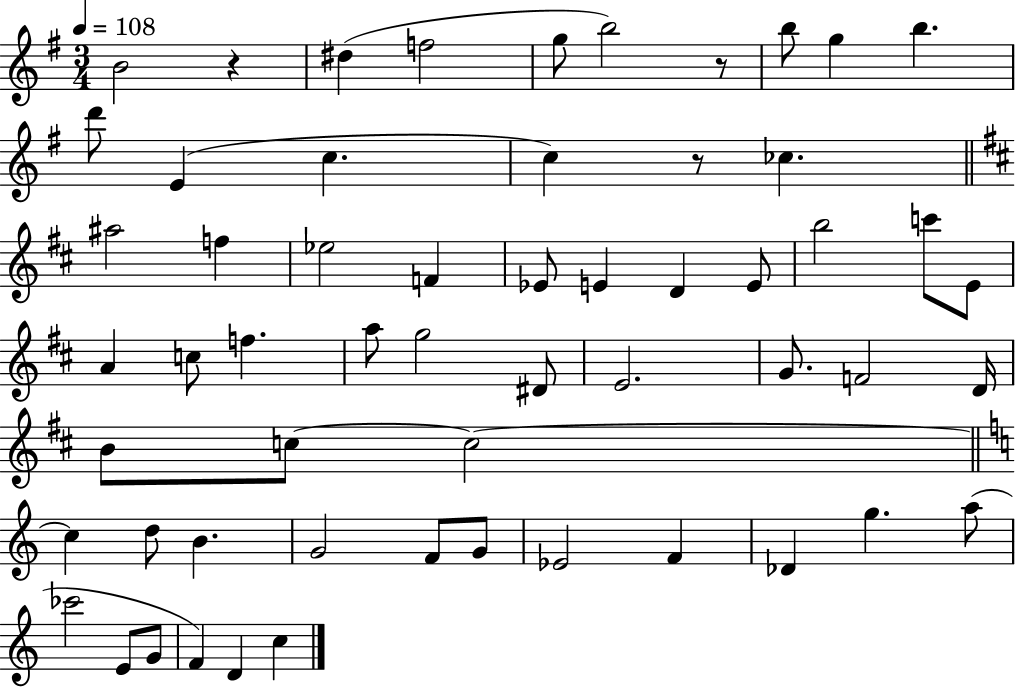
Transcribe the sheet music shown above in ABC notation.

X:1
T:
M:3/4
L:1/8
Q:1/4=108
K:G
B4 z2 | (^d2 =f4 | g b4) z | b g2 b3 |
d' (E2 c3 | c2) z _c3 ||
K:D
^a4 =f2 | _e4 =F2 | _E =E2 D2 =E | b4 =c' E |
A2 =c =f3 | a g4 ^D | E6 | G3/2 =F4 D/2 |
B =c- =c4- ||
K:Am
c2 d B3 | G4 F G | _E4 F2 | _D2 g3 (a |
_c'4 E G | F2) D2 c2 |]